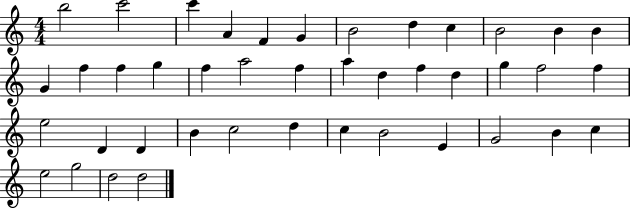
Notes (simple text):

B5/h C6/h C6/q A4/q F4/q G4/q B4/h D5/q C5/q B4/h B4/q B4/q G4/q F5/q F5/q G5/q F5/q A5/h F5/q A5/q D5/q F5/q D5/q G5/q F5/h F5/q E5/h D4/q D4/q B4/q C5/h D5/q C5/q B4/h E4/q G4/h B4/q C5/q E5/h G5/h D5/h D5/h